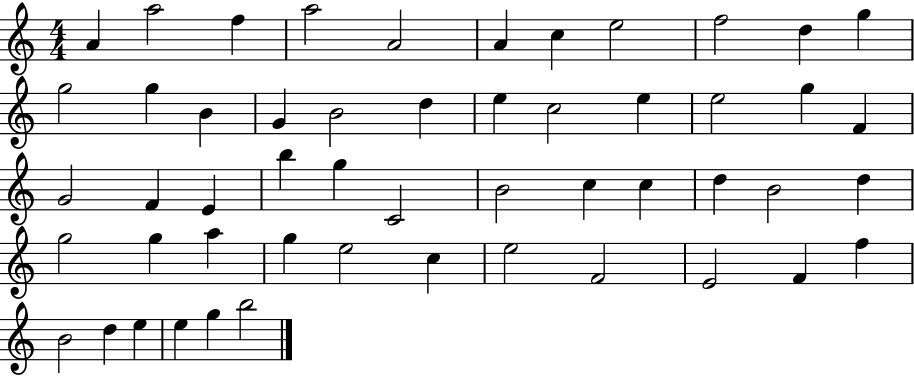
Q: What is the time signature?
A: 4/4